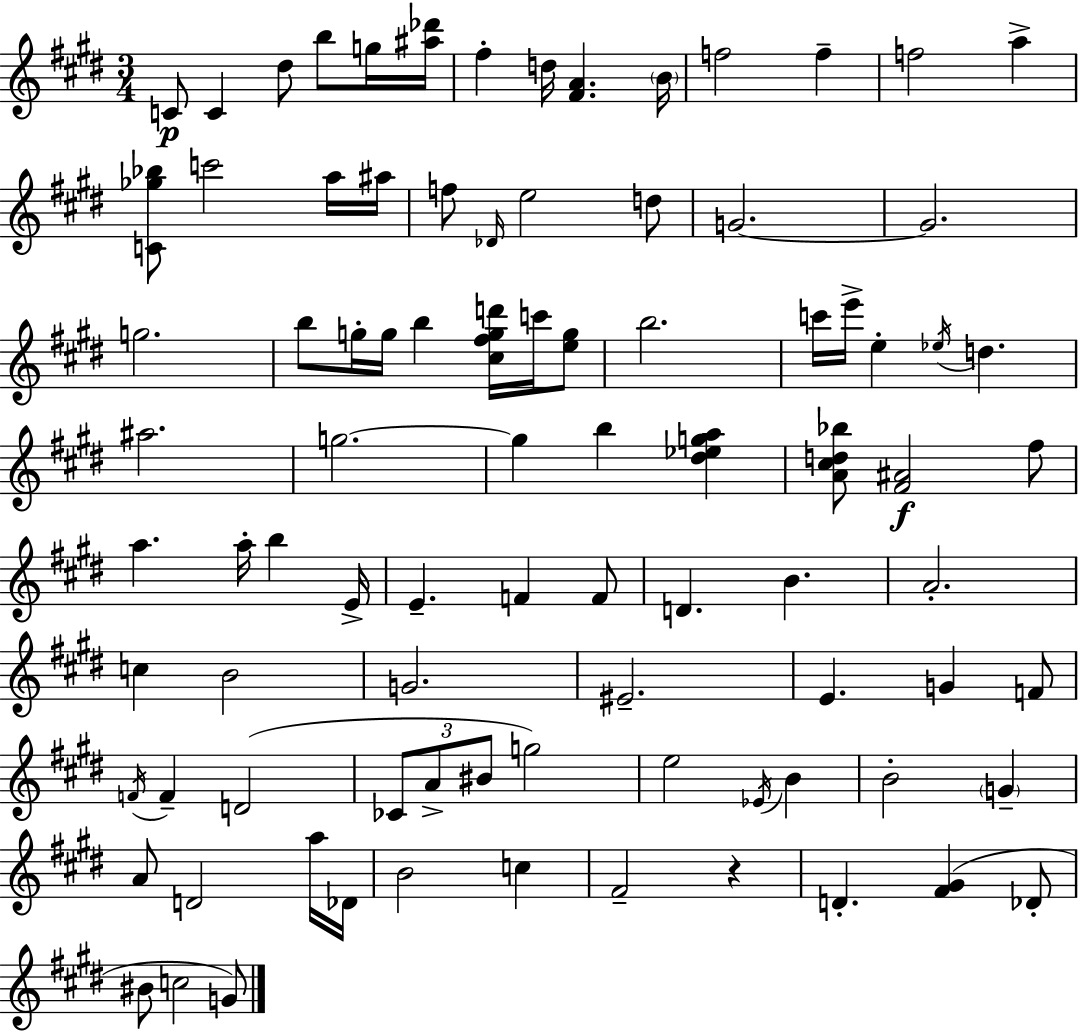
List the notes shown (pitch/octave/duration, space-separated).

C4/e C4/q D#5/e B5/e G5/s [A#5,Db6]/s F#5/q D5/s [F#4,A4]/q. B4/s F5/h F5/q F5/h A5/q [C4,Gb5,Bb5]/e C6/h A5/s A#5/s F5/e {Db4/s} E5/h D5/e G4/h. G4/h. G5/h. B5/e G5/s G5/s B5/q [C#5,F#5,G5,D6]/s C6/s [E5,G5]/e B5/h. C6/s E6/s E5/q {Eb5/s} D5/q. A#5/h. G5/h. G5/q B5/q [D#5,Eb5,G5,A5]/q [A4,C#5,D5,Bb5]/e [F#4,A#4]/h F#5/e A5/q. A5/s B5/q E4/s E4/q. F4/q F4/e D4/q. B4/q. A4/h. C5/q B4/h G4/h. E#4/h. E4/q. G4/q F4/e {F4/s} F4/q D4/h 3(Cb4/e A4/e B#4/e) G5/h E5/h {Eb4/s} B4/q B4/h G4/q A4/e D4/h A5/s Db4/s B4/h C5/q F#4/h R/q D4/q. [F#4,G#4]/q Db4/e B#4/e C5/h G4/e